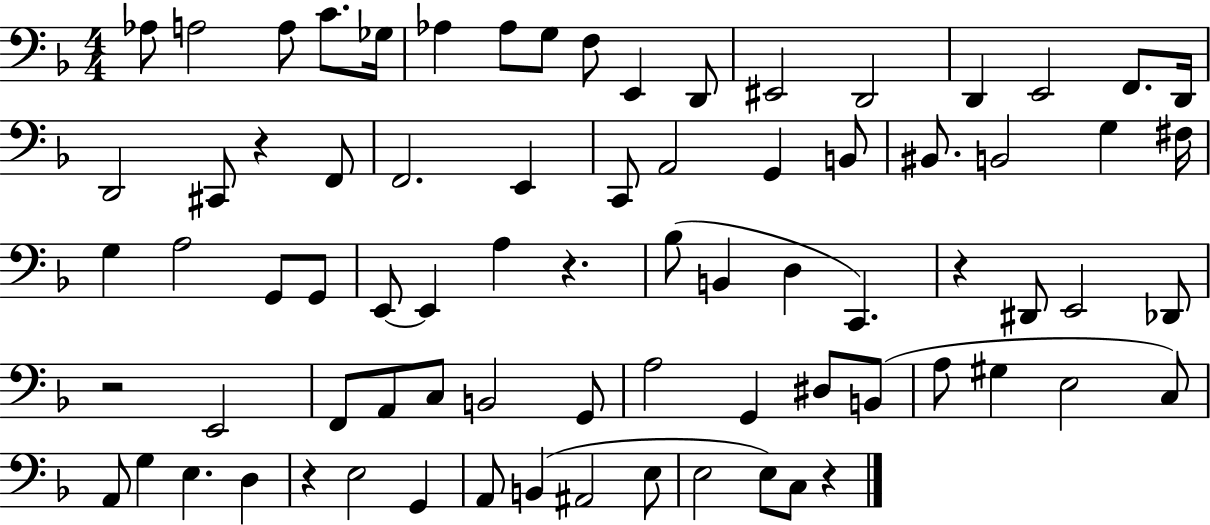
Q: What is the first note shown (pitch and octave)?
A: Ab3